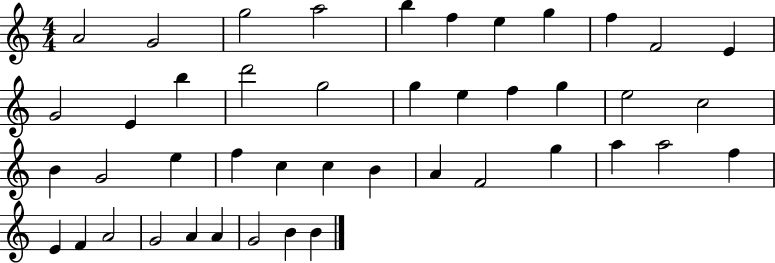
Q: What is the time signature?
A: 4/4